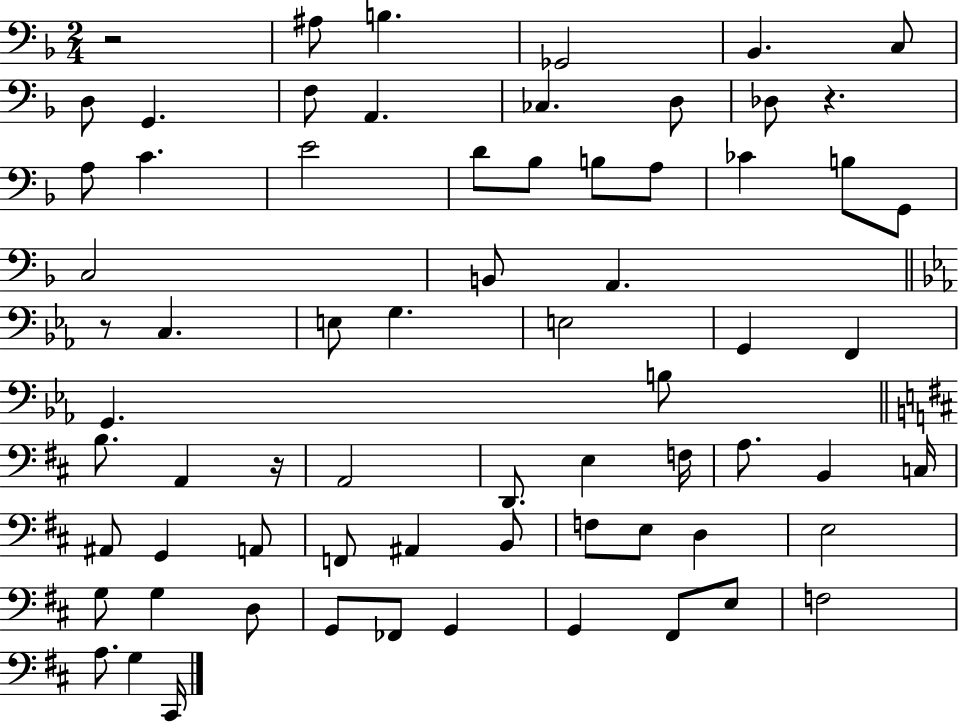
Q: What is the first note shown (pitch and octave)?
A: A#3